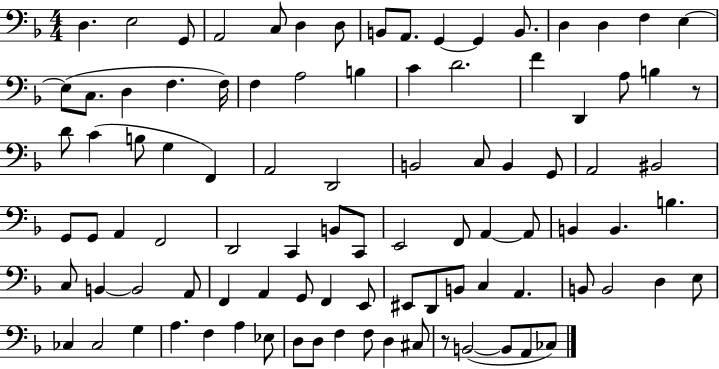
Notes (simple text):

D3/q. E3/h G2/e A2/h C3/e D3/q D3/e B2/e A2/e. G2/q G2/q B2/e. D3/q D3/q F3/q E3/q E3/e C3/e. D3/q F3/q. F3/s F3/q A3/h B3/q C4/q D4/h. F4/q D2/q A3/e B3/q R/e D4/e C4/q B3/e G3/q F2/q A2/h D2/h B2/h C3/e B2/q G2/e A2/h B#2/h G2/e G2/e A2/q F2/h D2/h C2/q B2/e C2/e E2/h F2/e A2/q A2/e B2/q B2/q. B3/q. C3/e B2/q B2/h A2/e F2/q A2/q G2/e F2/q E2/e E#2/e D2/e B2/e C3/q A2/q. B2/e B2/h D3/q E3/e Cb3/q Cb3/h G3/q A3/q. F3/q A3/q Eb3/e D3/e D3/e F3/q F3/e D3/q C#3/e R/e B2/h B2/e A2/e Cb3/e